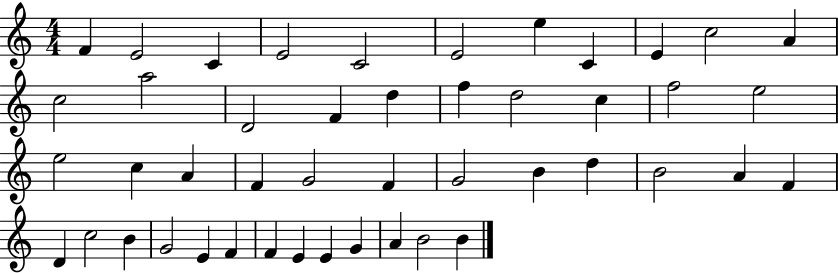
X:1
T:
M:4/4
L:1/8
K:C
F2 E4 C2 | E4 C4 | E4 e2 C2 | E2 c4 A2 |
c4 a4 | D4 F2 d2 | f2 d4 c2 | f4 e4 |
e4 c2 A2 | F2 G4 F2 | G4 B2 d2 | B4 A2 F2 |
D2 c4 B2 | G4 E2 F2 | F2 E2 E2 G2 | A2 B4 B2 |]